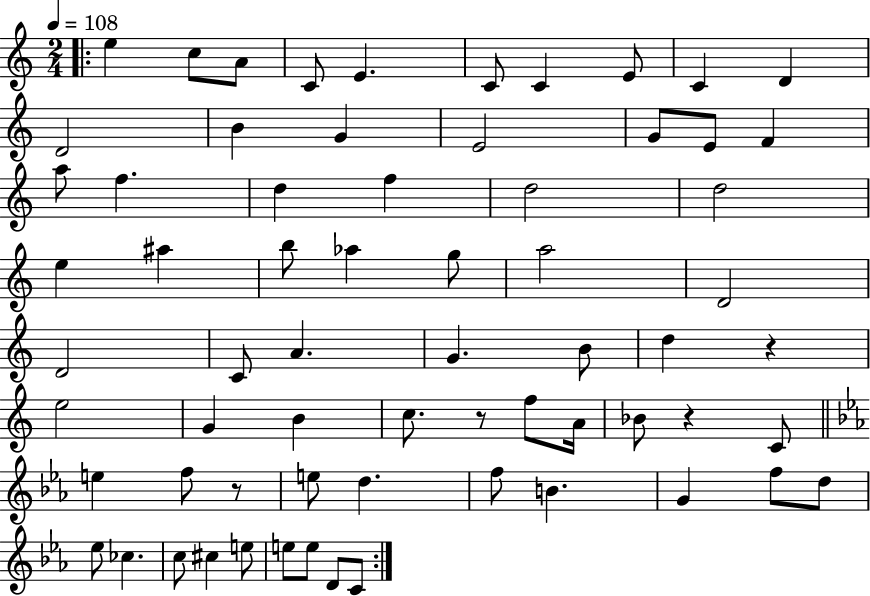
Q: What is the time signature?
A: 2/4